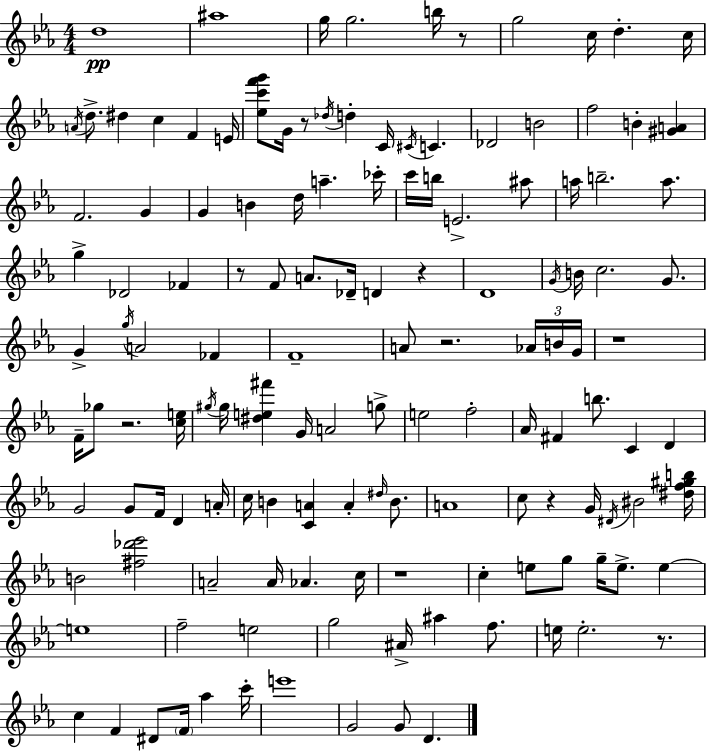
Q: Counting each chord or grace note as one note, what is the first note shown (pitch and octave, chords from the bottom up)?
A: D5